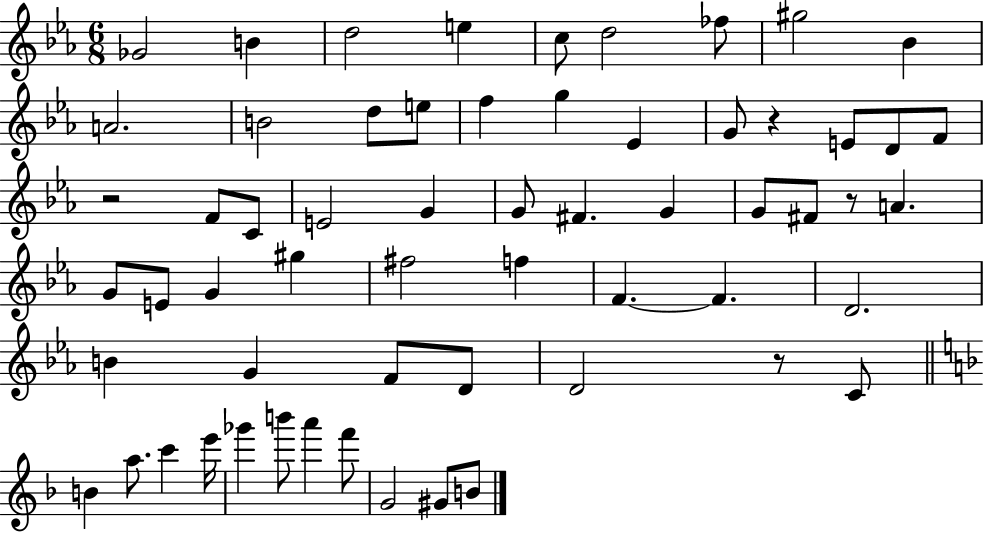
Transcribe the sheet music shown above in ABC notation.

X:1
T:
M:6/8
L:1/8
K:Eb
_G4 =B2 | d4 =e2 | c d4 _f | ^g4 B2 |
=A6 | =B4 d =e | f2 g2 E2 | G z2 =E D F |
z4 F C | =E4 G2 | G ^F3 G2 | G ^F z =A3 |
G =E G2 ^g2 | ^f4 =f2 | F3- F3 | D6 |
=B2 G2 F D | D4 z C ||
K:Dm
=B2 a3/2 c'2 e'/2 | _g'2 =b' a'2 f' | G4 ^G =B |]